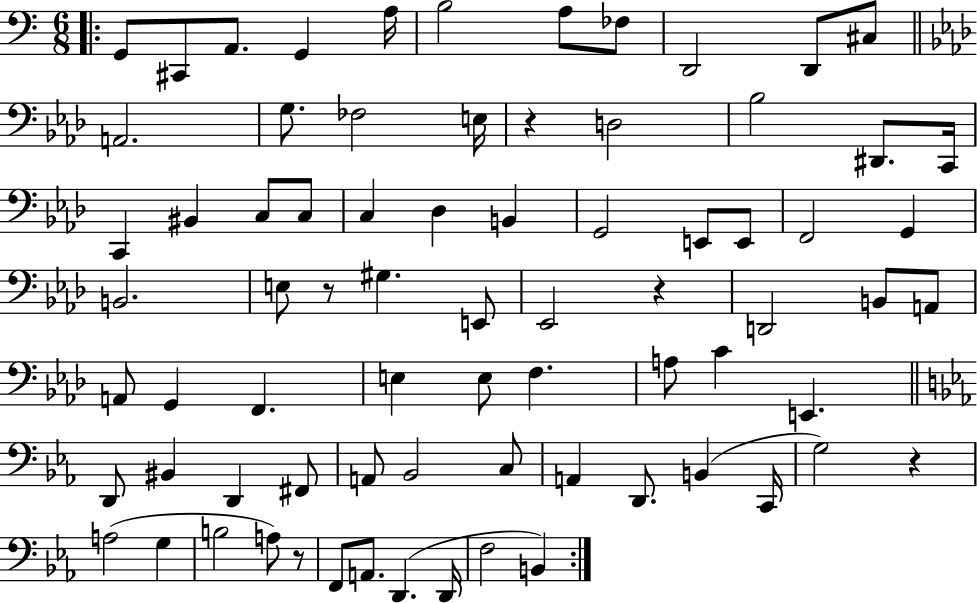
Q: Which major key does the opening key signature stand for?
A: C major